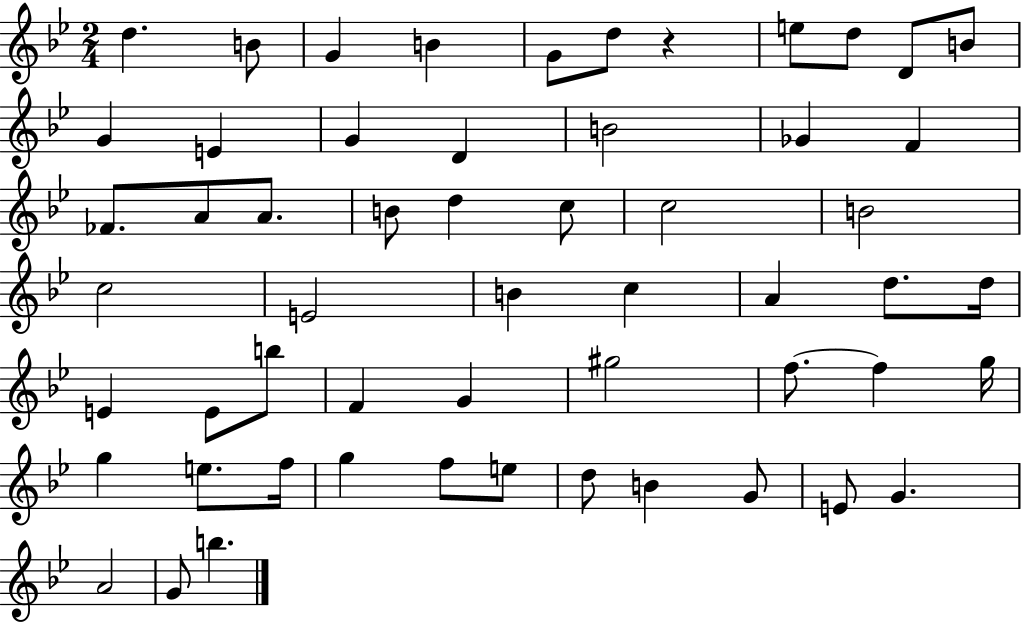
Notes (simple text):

D5/q. B4/e G4/q B4/q G4/e D5/e R/q E5/e D5/e D4/e B4/e G4/q E4/q G4/q D4/q B4/h Gb4/q F4/q Fb4/e. A4/e A4/e. B4/e D5/q C5/e C5/h B4/h C5/h E4/h B4/q C5/q A4/q D5/e. D5/s E4/q E4/e B5/e F4/q G4/q G#5/h F5/e. F5/q G5/s G5/q E5/e. F5/s G5/q F5/e E5/e D5/e B4/q G4/e E4/e G4/q. A4/h G4/e B5/q.